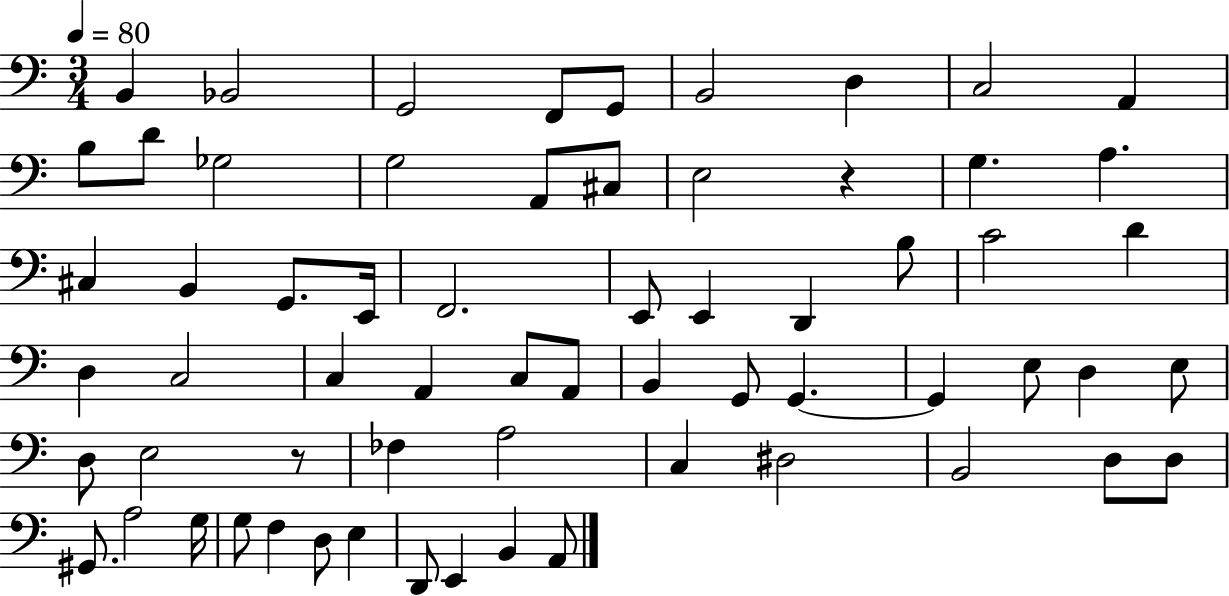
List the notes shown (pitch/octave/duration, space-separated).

B2/q Bb2/h G2/h F2/e G2/e B2/h D3/q C3/h A2/q B3/e D4/e Gb3/h G3/h A2/e C#3/e E3/h R/q G3/q. A3/q. C#3/q B2/q G2/e. E2/s F2/h. E2/e E2/q D2/q B3/e C4/h D4/q D3/q C3/h C3/q A2/q C3/e A2/e B2/q G2/e G2/q. G2/q E3/e D3/q E3/e D3/e E3/h R/e Fb3/q A3/h C3/q D#3/h B2/h D3/e D3/e G#2/e. A3/h G3/s G3/e F3/q D3/e E3/q D2/e E2/q B2/q A2/e